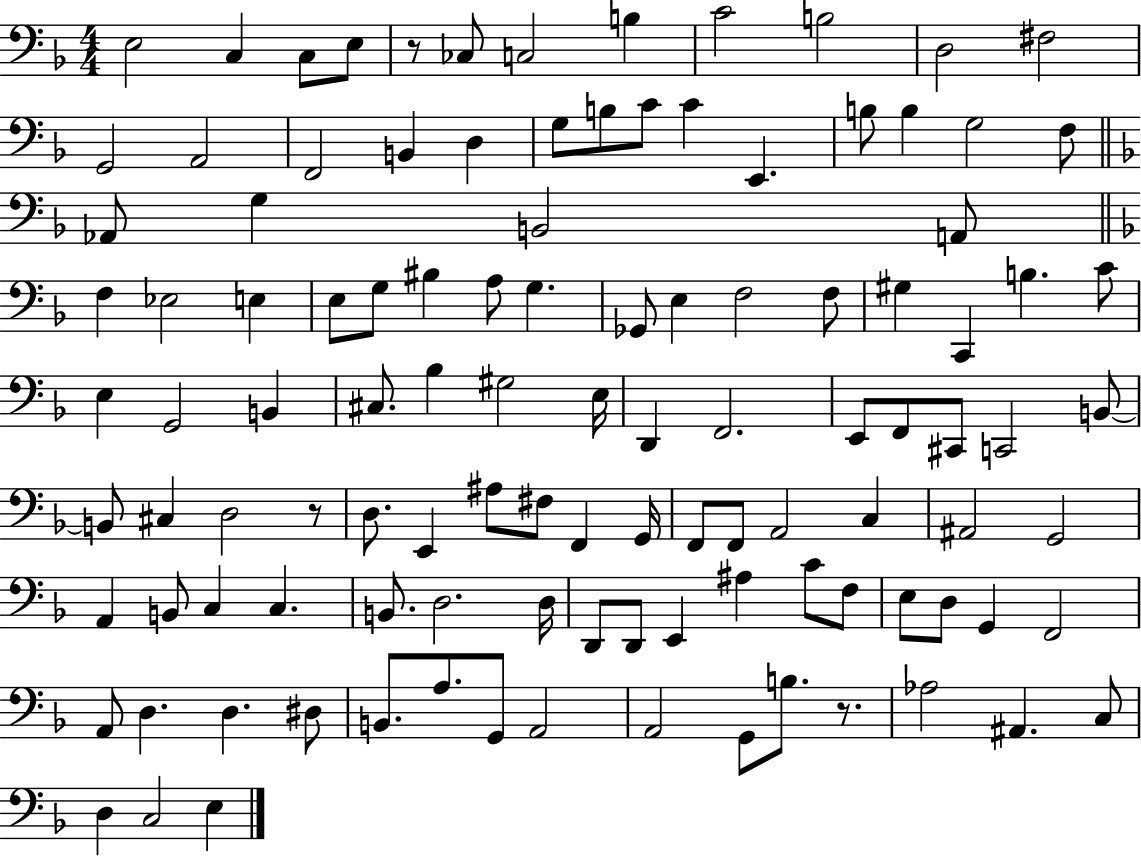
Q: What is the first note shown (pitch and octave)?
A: E3